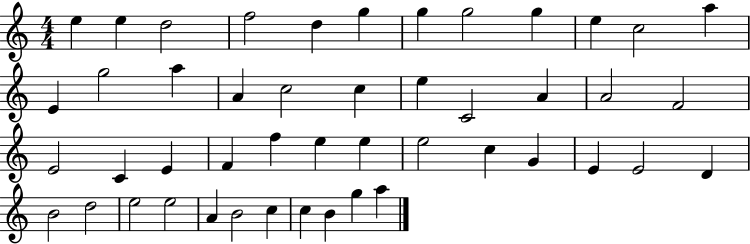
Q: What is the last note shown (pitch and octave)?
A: A5